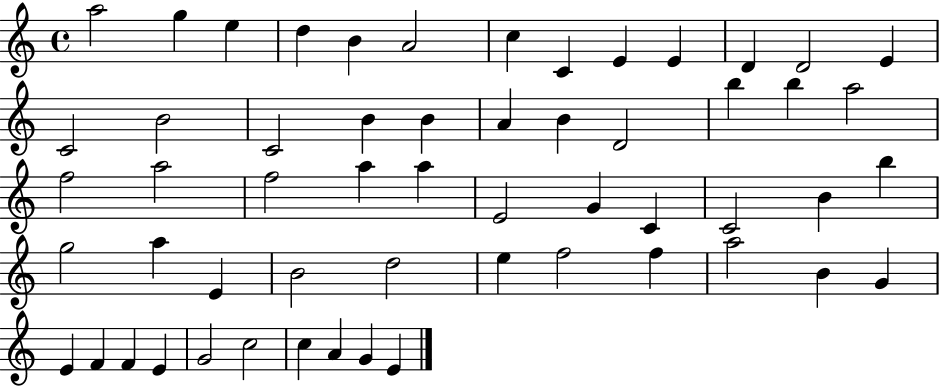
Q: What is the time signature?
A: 4/4